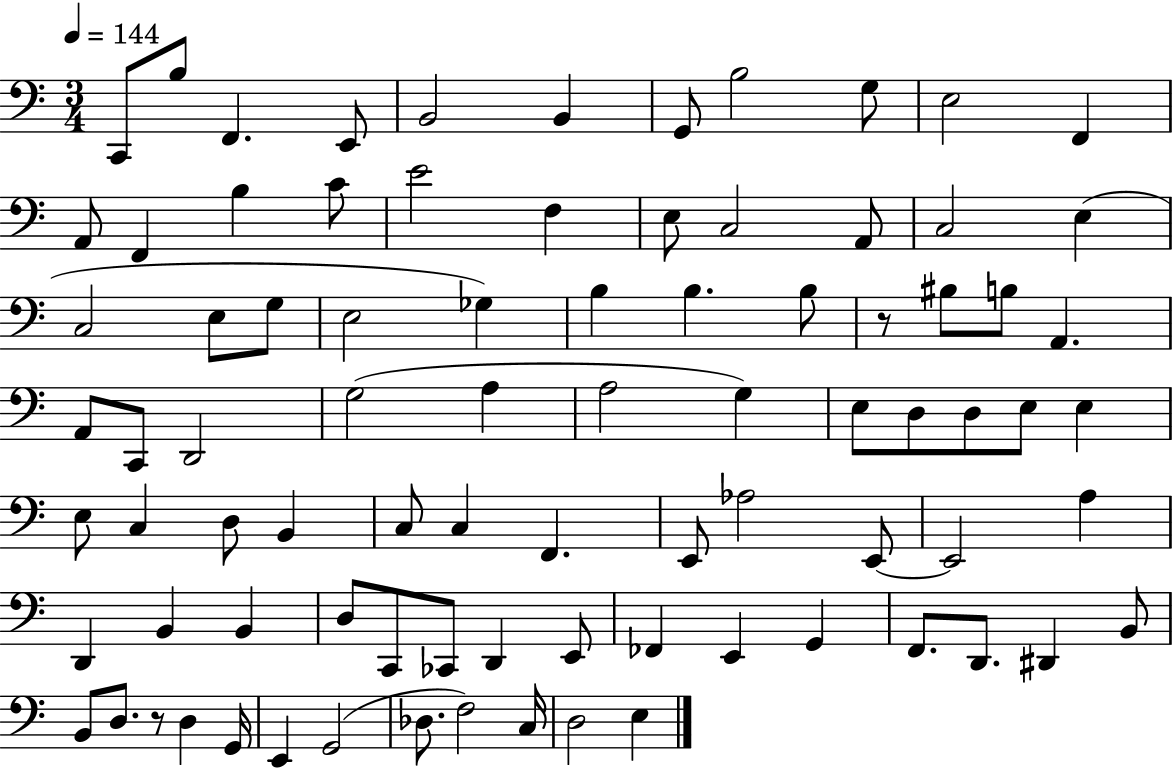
C2/e B3/e F2/q. E2/e B2/h B2/q G2/e B3/h G3/e E3/h F2/q A2/e F2/q B3/q C4/e E4/h F3/q E3/e C3/h A2/e C3/h E3/q C3/h E3/e G3/e E3/h Gb3/q B3/q B3/q. B3/e R/e B#3/e B3/e A2/q. A2/e C2/e D2/h G3/h A3/q A3/h G3/q E3/e D3/e D3/e E3/e E3/q E3/e C3/q D3/e B2/q C3/e C3/q F2/q. E2/e Ab3/h E2/e E2/h A3/q D2/q B2/q B2/q D3/e C2/e Cb2/e D2/q E2/e Fb2/q E2/q G2/q F2/e. D2/e. D#2/q B2/e B2/e D3/e. R/e D3/q G2/s E2/q G2/h Db3/e. F3/h C3/s D3/h E3/q